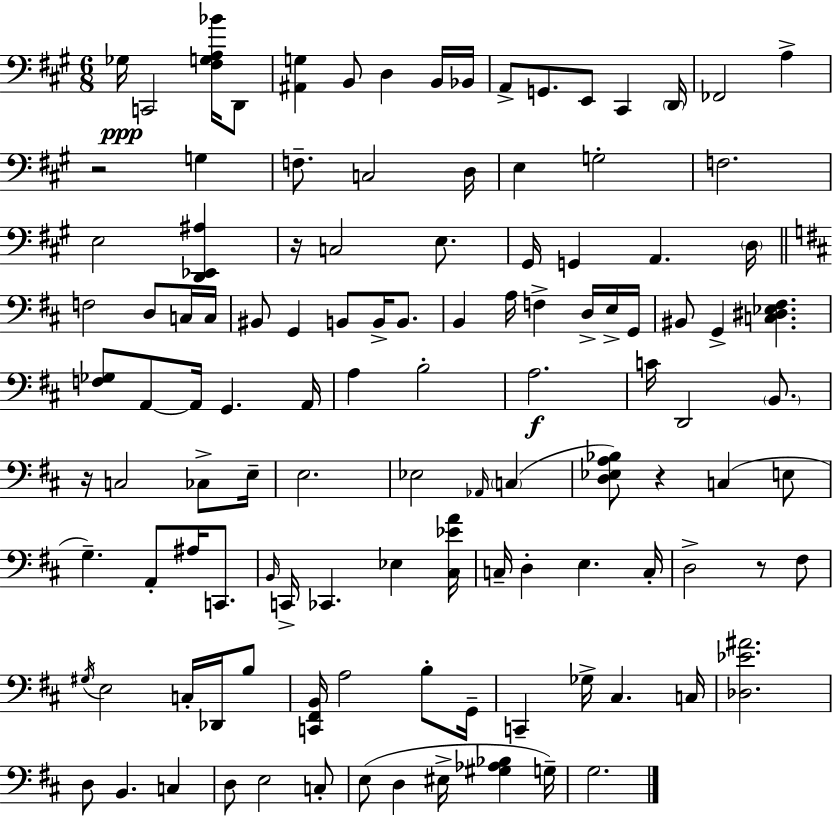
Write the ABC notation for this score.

X:1
T:
M:6/8
L:1/8
K:A clef=bass
!ppp!_G,/2 =C,,4 [F,=G,A,_B]/2 D,, | [^A,,=G,]2 B,, D,2 B,,/2 _B,,/2 | !accent!A,, =G,,3/2 E,, C,,2 D,,/2 | _F,,4 !accent!A,2 |
z4 =G,2 | !tenuto!=F,3/2 =C,4 D,/2 | E,2 .=G,4 | =F,6 |
E,4 [D,,_E,,^A,]2 | z/2 =C,4 E,3/2 | G,,/2 =G,,2 A,,3 D,/2 ||
K:D clef=bass
=F,4 D, =C,/2 =C,/2 | ^B,, G,,2 =B,, !accent!=B,,/2 =B,,3/2 | B,,2 A,/2 !accent!=F,2 !accent!D,/2 !accent!E,/2 G,,/2 | ^B,, !accent!G,,2 [=C,^D,_E,F,]3 |
[=F,_G,] A,,- A,,/2 =G,,3 A,,/2 | A,2 .B,4 | !f!A,6 | =C/2 D,,4 B,,3/2 |
z/2 =C,4 !accent!_C, !tenuto!E,/2 | E,6 | _E,4 {_A,,/2} (=C,2 | [D,_E,A,_B,]) z2 (=C,2 =E, |
!tenuto!G,3) .A,, ^A,/2 =C,,3/2 | {B,,/2} !accent!=C,,/2 _C,,3 _E,2 [^C,_EA]/2 | !tenuto!=C,/2 .D,2 E,3 .=C,/2 | !accent!D,4 z F, |
{/^G,/2} E,4 .=C,/2 _D,,/2 B, | [=C,,F,,B,,]/2 A,4 .B, !tenuto!G,,/2 | !tenuto!=C,,2 !accent!_G,/2 ^C,3 =C,/2 | [_D,_E^A]6 |
D, B,,3 =C,2 | D, E,4 .=C, | (E, D,2 !accent!^E,/2 [^G,_A,_B,]2 !tenuto!=G,/2) | G,6 |]